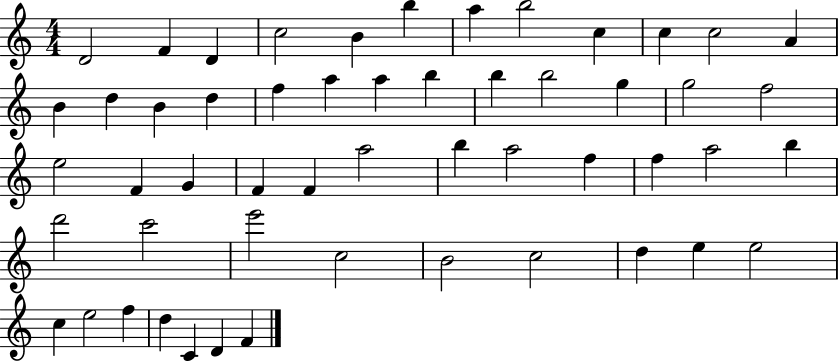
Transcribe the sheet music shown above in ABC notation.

X:1
T:
M:4/4
L:1/8
K:C
D4 F2 D2 | c4 B2 b2 | a2 b4 c2 | c2 c4 A2 |
B2 d2 B2 d2 | f2 a2 a2 b2 | b2 b4 g2 | g4 f4 |
e4 F2 G2 | F2 F2 a4 | b2 a4 f2 | f2 a4 b2 |
d'4 c'4 | e'4 c4 | B4 c4 | d2 e2 e4 |
c2 e4 f2 | d2 C2 D2 F2 |]